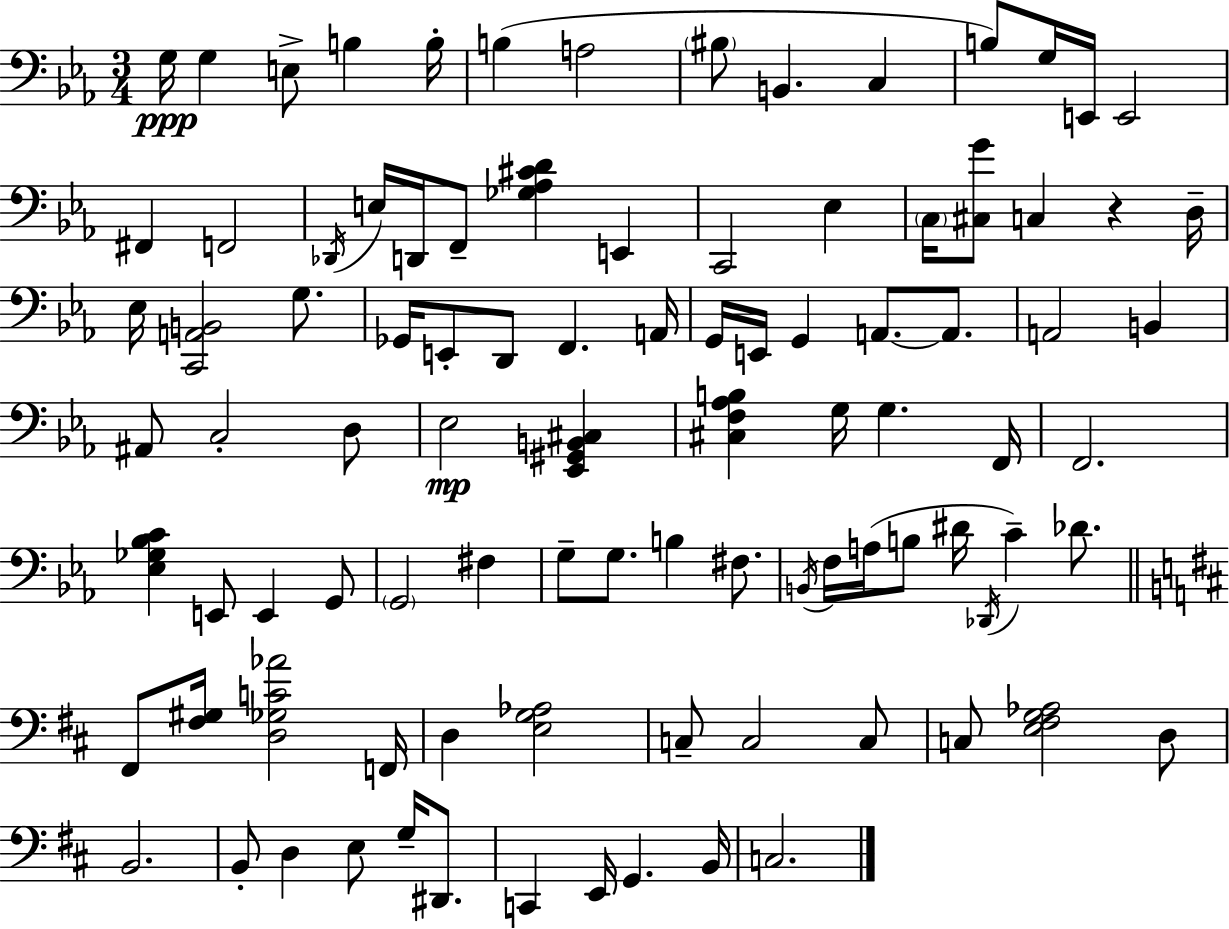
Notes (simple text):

G3/s G3/q E3/e B3/q B3/s B3/q A3/h B#3/e B2/q. C3/q B3/e G3/s E2/s E2/h F#2/q F2/h {Db2/s} E3/s D2/s F2/e [Gb3,Ab3,C#4,D4]/q E2/q C2/h Eb3/q C3/s [C#3,G4]/e C3/q R/q D3/s Eb3/s [C2,A2,B2]/h G3/e. Gb2/s E2/e D2/e F2/q. A2/s G2/s E2/s G2/q A2/e. A2/e. A2/h B2/q A#2/e C3/h D3/e Eb3/h [Eb2,G#2,B2,C#3]/q [C#3,F3,Ab3,B3]/q G3/s G3/q. F2/s F2/h. [Eb3,Gb3,Bb3,C4]/q E2/e E2/q G2/e G2/h F#3/q G3/e G3/e. B3/q F#3/e. {B2/s} F3/s A3/s B3/e D#4/s {Db2/s} C4/q Db4/e. F#2/e [F#3,G#3]/s [D3,Gb3,C4,Ab4]/h F2/s D3/q [E3,G3,Ab3]/h C3/e C3/h C3/e C3/e [E3,F#3,G3,Ab3]/h D3/e B2/h. B2/e D3/q E3/e G3/s D#2/e. C2/q E2/s G2/q. B2/s C3/h.